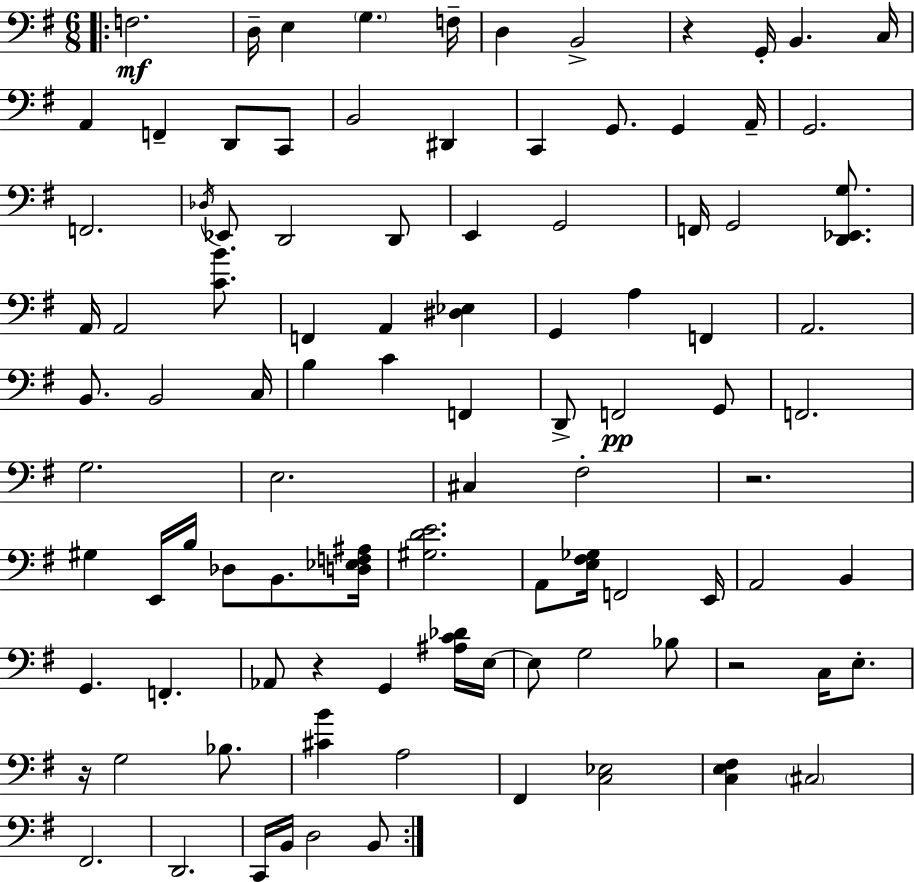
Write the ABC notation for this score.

X:1
T:
M:6/8
L:1/8
K:Em clef=bass
|: !mf!=F,6 | !tenuto!D,/2 E,2 G,3 !tenuto!=F,/2 | D,2 !accent!B,,4 | z2 .G,,/2 B,,3 C,/2 |
A,,2 !tenuto!=F,,2 D,, C,, | B,,4 ^D,,2 | C,,2 G,,3/2 G,,2 !tenuto!A,,/2 | G,,6 |
=F,,6 | {/_D,/2} _E,, =D,,4 =D,, | E,,2 G,,4 | =F,,/2 G,,4 [D,,_E,,G,]3/2 |
A,,/2 A,,4 [CB]3/2 | =F,,2 A,,2 [^D,_E,]2 | G,,2 A,2 =F,,2 | A,,6 |
B,,3/2 B,,4 C,/2 | B,2 C2 =F,,2 | !accent!D,, !pp!=F,,4 G,, | =F,,6 |
G,6 | E,6 | ^C,2 .F,4 | z6 |
^G,2 E,,/2 B,/2 _D, B,,3/2 [=D,_E,=F,^A,]/2 | [^G,DE]6 | A,, [E,F,_G,]/2 =F,,4 E,,/2 | A,,4 B,,2 |
G,,3 .=F,,3 | _A,, z2 G,,2 [^A,C_D]/2 E,/2- | E, G,4 _B, | z4 C,/2 .E,3/2 |
z/2 G,4 _B,3/2 | [^CB]2 A,4 | F,,2 [C,_E,]4 | [C,E,F,]2 ^C,4 |
F,,6 | D,,6 | C,,/2 B,,/2 D,4 B,, :|